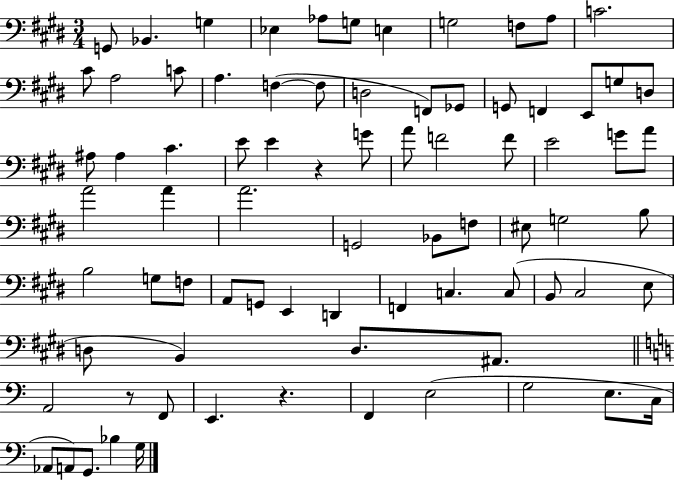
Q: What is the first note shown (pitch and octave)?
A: G2